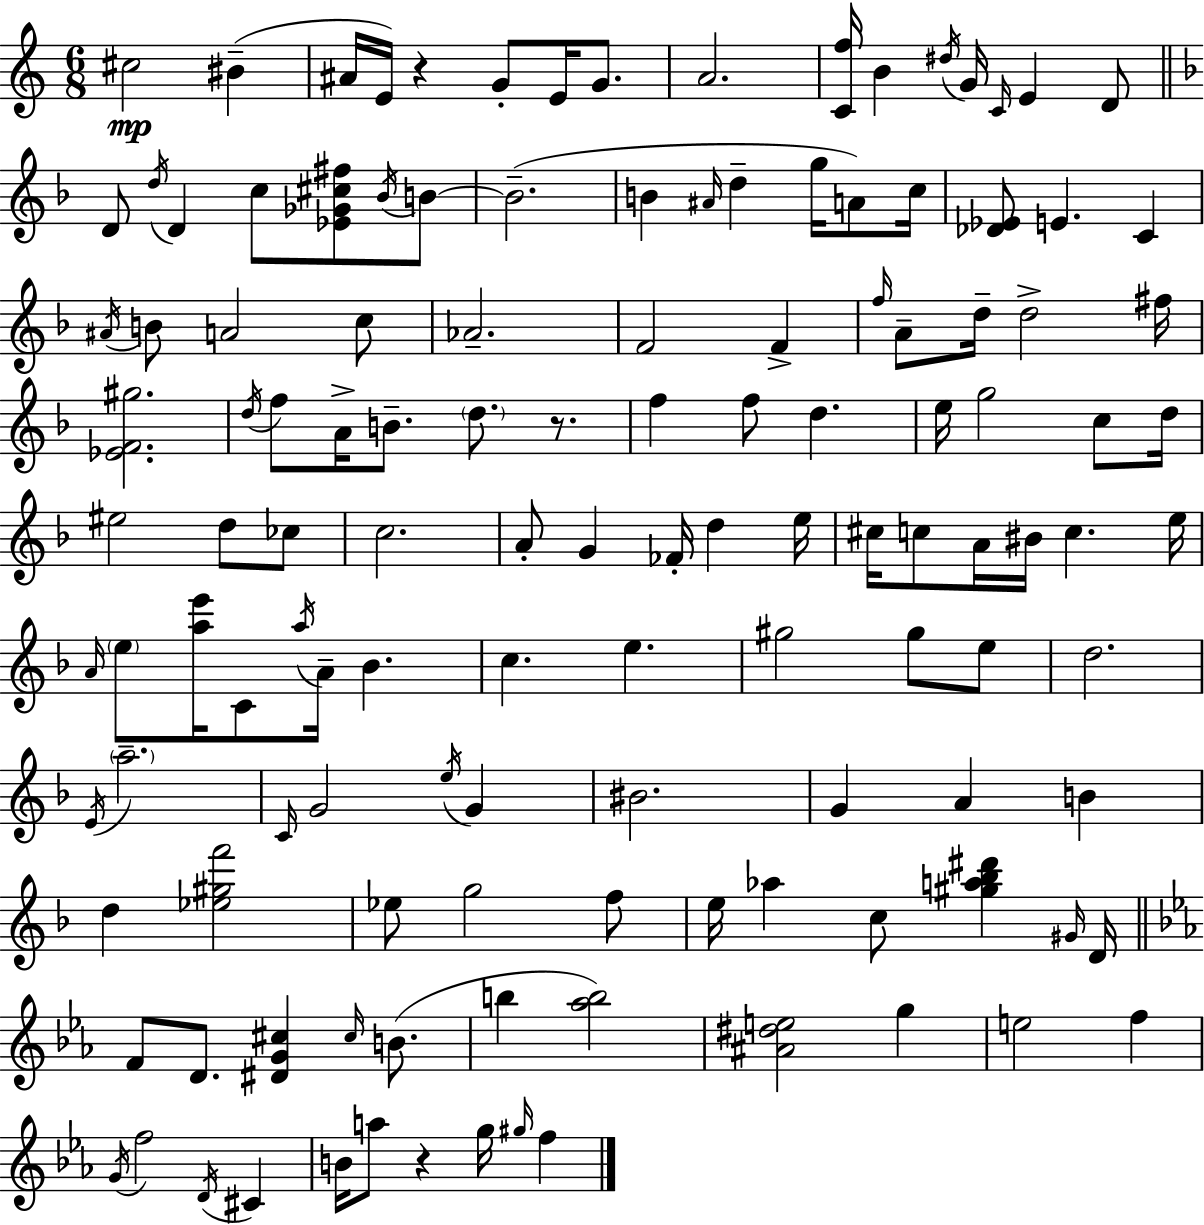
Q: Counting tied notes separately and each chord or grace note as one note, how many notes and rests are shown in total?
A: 129